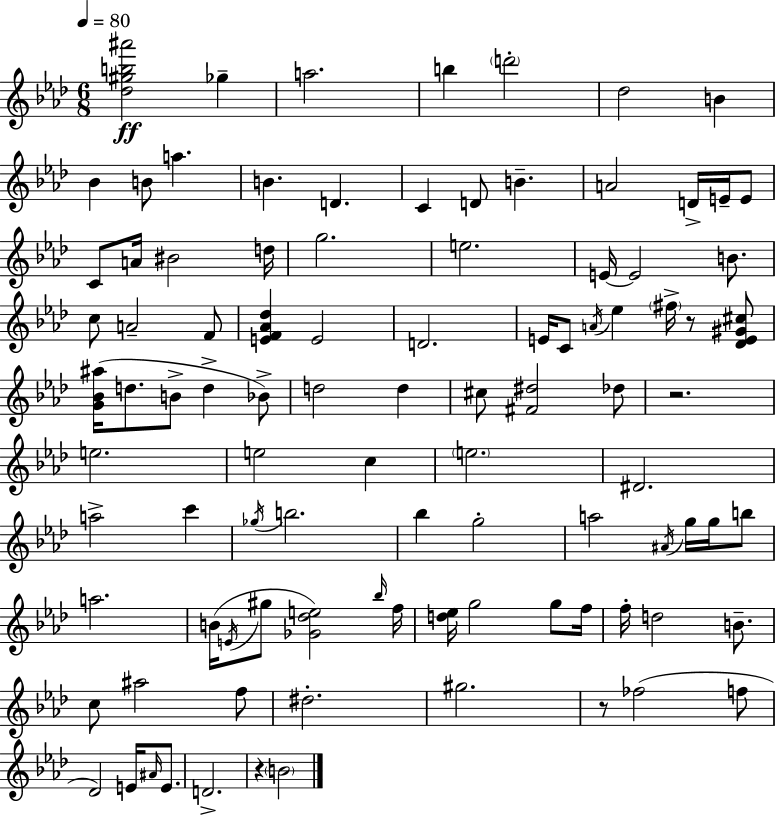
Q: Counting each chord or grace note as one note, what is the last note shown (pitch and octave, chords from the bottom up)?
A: B4